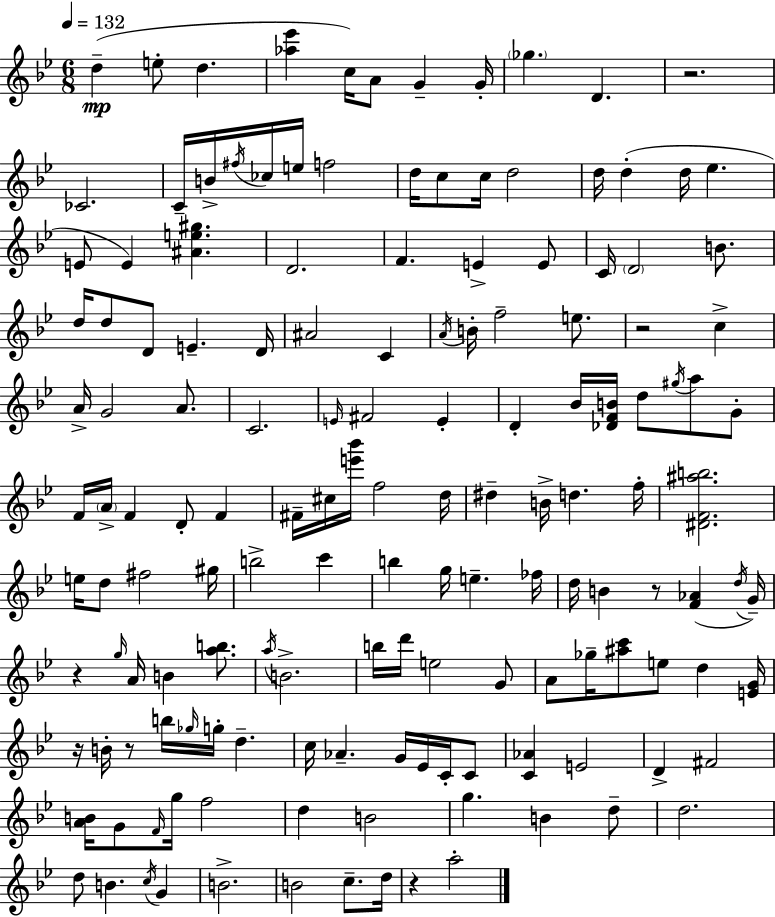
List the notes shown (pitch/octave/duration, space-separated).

D5/q E5/e D5/q. [Ab5,Eb6]/q C5/s A4/e G4/q G4/s Gb5/q. D4/q. R/h. Cb4/h. C4/s B4/s {F#5/s} Cb5/s E5/s F5/h D5/s C5/e C5/s D5/h D5/s D5/q D5/s Eb5/q. E4/e E4/q [A#4,E5,G#5]/q. D4/h. F4/q. E4/q E4/e C4/s D4/h B4/e. D5/s D5/e D4/e E4/q. D4/s A#4/h C4/q {A4/s} B4/s F5/h E5/e. R/h C5/q A4/s G4/h A4/e. C4/h. {E4/s} F#4/h E4/q D4/q Bb4/s [Db4,F4,B4]/s D5/e {G#5/s} A5/e G4/e F4/s A4/s F4/q D4/e F4/q F#4/s C#5/s [E6,Bb6]/s F5/h D5/s D#5/q B4/s D5/q. F5/s [D#4,F4,A#5,B5]/h. E5/s D5/e F#5/h G#5/s B5/h C6/q B5/q G5/s E5/q. Fb5/s D5/s B4/q R/e [F4,Ab4]/q {D5/s} G4/s R/q {G5/s} A4/s B4/q [A5,B5]/e. {A5/s} B4/h. B5/s D6/s E5/h G4/e A4/e Gb5/s [A#5,C6]/e E5/e D5/q [E4,G4]/s R/s B4/s R/e B5/s {Gb5/s} G5/s D5/q. C5/s Ab4/q. G4/s Eb4/s C4/s C4/e [C4,Ab4]/q E4/h D4/q F#4/h [A4,B4]/s G4/e {F4/s} G5/s F5/h D5/q B4/h G5/q. B4/q D5/e D5/h. D5/e B4/q. {C5/s} G4/q B4/h. B4/h C5/e. D5/s R/q A5/h